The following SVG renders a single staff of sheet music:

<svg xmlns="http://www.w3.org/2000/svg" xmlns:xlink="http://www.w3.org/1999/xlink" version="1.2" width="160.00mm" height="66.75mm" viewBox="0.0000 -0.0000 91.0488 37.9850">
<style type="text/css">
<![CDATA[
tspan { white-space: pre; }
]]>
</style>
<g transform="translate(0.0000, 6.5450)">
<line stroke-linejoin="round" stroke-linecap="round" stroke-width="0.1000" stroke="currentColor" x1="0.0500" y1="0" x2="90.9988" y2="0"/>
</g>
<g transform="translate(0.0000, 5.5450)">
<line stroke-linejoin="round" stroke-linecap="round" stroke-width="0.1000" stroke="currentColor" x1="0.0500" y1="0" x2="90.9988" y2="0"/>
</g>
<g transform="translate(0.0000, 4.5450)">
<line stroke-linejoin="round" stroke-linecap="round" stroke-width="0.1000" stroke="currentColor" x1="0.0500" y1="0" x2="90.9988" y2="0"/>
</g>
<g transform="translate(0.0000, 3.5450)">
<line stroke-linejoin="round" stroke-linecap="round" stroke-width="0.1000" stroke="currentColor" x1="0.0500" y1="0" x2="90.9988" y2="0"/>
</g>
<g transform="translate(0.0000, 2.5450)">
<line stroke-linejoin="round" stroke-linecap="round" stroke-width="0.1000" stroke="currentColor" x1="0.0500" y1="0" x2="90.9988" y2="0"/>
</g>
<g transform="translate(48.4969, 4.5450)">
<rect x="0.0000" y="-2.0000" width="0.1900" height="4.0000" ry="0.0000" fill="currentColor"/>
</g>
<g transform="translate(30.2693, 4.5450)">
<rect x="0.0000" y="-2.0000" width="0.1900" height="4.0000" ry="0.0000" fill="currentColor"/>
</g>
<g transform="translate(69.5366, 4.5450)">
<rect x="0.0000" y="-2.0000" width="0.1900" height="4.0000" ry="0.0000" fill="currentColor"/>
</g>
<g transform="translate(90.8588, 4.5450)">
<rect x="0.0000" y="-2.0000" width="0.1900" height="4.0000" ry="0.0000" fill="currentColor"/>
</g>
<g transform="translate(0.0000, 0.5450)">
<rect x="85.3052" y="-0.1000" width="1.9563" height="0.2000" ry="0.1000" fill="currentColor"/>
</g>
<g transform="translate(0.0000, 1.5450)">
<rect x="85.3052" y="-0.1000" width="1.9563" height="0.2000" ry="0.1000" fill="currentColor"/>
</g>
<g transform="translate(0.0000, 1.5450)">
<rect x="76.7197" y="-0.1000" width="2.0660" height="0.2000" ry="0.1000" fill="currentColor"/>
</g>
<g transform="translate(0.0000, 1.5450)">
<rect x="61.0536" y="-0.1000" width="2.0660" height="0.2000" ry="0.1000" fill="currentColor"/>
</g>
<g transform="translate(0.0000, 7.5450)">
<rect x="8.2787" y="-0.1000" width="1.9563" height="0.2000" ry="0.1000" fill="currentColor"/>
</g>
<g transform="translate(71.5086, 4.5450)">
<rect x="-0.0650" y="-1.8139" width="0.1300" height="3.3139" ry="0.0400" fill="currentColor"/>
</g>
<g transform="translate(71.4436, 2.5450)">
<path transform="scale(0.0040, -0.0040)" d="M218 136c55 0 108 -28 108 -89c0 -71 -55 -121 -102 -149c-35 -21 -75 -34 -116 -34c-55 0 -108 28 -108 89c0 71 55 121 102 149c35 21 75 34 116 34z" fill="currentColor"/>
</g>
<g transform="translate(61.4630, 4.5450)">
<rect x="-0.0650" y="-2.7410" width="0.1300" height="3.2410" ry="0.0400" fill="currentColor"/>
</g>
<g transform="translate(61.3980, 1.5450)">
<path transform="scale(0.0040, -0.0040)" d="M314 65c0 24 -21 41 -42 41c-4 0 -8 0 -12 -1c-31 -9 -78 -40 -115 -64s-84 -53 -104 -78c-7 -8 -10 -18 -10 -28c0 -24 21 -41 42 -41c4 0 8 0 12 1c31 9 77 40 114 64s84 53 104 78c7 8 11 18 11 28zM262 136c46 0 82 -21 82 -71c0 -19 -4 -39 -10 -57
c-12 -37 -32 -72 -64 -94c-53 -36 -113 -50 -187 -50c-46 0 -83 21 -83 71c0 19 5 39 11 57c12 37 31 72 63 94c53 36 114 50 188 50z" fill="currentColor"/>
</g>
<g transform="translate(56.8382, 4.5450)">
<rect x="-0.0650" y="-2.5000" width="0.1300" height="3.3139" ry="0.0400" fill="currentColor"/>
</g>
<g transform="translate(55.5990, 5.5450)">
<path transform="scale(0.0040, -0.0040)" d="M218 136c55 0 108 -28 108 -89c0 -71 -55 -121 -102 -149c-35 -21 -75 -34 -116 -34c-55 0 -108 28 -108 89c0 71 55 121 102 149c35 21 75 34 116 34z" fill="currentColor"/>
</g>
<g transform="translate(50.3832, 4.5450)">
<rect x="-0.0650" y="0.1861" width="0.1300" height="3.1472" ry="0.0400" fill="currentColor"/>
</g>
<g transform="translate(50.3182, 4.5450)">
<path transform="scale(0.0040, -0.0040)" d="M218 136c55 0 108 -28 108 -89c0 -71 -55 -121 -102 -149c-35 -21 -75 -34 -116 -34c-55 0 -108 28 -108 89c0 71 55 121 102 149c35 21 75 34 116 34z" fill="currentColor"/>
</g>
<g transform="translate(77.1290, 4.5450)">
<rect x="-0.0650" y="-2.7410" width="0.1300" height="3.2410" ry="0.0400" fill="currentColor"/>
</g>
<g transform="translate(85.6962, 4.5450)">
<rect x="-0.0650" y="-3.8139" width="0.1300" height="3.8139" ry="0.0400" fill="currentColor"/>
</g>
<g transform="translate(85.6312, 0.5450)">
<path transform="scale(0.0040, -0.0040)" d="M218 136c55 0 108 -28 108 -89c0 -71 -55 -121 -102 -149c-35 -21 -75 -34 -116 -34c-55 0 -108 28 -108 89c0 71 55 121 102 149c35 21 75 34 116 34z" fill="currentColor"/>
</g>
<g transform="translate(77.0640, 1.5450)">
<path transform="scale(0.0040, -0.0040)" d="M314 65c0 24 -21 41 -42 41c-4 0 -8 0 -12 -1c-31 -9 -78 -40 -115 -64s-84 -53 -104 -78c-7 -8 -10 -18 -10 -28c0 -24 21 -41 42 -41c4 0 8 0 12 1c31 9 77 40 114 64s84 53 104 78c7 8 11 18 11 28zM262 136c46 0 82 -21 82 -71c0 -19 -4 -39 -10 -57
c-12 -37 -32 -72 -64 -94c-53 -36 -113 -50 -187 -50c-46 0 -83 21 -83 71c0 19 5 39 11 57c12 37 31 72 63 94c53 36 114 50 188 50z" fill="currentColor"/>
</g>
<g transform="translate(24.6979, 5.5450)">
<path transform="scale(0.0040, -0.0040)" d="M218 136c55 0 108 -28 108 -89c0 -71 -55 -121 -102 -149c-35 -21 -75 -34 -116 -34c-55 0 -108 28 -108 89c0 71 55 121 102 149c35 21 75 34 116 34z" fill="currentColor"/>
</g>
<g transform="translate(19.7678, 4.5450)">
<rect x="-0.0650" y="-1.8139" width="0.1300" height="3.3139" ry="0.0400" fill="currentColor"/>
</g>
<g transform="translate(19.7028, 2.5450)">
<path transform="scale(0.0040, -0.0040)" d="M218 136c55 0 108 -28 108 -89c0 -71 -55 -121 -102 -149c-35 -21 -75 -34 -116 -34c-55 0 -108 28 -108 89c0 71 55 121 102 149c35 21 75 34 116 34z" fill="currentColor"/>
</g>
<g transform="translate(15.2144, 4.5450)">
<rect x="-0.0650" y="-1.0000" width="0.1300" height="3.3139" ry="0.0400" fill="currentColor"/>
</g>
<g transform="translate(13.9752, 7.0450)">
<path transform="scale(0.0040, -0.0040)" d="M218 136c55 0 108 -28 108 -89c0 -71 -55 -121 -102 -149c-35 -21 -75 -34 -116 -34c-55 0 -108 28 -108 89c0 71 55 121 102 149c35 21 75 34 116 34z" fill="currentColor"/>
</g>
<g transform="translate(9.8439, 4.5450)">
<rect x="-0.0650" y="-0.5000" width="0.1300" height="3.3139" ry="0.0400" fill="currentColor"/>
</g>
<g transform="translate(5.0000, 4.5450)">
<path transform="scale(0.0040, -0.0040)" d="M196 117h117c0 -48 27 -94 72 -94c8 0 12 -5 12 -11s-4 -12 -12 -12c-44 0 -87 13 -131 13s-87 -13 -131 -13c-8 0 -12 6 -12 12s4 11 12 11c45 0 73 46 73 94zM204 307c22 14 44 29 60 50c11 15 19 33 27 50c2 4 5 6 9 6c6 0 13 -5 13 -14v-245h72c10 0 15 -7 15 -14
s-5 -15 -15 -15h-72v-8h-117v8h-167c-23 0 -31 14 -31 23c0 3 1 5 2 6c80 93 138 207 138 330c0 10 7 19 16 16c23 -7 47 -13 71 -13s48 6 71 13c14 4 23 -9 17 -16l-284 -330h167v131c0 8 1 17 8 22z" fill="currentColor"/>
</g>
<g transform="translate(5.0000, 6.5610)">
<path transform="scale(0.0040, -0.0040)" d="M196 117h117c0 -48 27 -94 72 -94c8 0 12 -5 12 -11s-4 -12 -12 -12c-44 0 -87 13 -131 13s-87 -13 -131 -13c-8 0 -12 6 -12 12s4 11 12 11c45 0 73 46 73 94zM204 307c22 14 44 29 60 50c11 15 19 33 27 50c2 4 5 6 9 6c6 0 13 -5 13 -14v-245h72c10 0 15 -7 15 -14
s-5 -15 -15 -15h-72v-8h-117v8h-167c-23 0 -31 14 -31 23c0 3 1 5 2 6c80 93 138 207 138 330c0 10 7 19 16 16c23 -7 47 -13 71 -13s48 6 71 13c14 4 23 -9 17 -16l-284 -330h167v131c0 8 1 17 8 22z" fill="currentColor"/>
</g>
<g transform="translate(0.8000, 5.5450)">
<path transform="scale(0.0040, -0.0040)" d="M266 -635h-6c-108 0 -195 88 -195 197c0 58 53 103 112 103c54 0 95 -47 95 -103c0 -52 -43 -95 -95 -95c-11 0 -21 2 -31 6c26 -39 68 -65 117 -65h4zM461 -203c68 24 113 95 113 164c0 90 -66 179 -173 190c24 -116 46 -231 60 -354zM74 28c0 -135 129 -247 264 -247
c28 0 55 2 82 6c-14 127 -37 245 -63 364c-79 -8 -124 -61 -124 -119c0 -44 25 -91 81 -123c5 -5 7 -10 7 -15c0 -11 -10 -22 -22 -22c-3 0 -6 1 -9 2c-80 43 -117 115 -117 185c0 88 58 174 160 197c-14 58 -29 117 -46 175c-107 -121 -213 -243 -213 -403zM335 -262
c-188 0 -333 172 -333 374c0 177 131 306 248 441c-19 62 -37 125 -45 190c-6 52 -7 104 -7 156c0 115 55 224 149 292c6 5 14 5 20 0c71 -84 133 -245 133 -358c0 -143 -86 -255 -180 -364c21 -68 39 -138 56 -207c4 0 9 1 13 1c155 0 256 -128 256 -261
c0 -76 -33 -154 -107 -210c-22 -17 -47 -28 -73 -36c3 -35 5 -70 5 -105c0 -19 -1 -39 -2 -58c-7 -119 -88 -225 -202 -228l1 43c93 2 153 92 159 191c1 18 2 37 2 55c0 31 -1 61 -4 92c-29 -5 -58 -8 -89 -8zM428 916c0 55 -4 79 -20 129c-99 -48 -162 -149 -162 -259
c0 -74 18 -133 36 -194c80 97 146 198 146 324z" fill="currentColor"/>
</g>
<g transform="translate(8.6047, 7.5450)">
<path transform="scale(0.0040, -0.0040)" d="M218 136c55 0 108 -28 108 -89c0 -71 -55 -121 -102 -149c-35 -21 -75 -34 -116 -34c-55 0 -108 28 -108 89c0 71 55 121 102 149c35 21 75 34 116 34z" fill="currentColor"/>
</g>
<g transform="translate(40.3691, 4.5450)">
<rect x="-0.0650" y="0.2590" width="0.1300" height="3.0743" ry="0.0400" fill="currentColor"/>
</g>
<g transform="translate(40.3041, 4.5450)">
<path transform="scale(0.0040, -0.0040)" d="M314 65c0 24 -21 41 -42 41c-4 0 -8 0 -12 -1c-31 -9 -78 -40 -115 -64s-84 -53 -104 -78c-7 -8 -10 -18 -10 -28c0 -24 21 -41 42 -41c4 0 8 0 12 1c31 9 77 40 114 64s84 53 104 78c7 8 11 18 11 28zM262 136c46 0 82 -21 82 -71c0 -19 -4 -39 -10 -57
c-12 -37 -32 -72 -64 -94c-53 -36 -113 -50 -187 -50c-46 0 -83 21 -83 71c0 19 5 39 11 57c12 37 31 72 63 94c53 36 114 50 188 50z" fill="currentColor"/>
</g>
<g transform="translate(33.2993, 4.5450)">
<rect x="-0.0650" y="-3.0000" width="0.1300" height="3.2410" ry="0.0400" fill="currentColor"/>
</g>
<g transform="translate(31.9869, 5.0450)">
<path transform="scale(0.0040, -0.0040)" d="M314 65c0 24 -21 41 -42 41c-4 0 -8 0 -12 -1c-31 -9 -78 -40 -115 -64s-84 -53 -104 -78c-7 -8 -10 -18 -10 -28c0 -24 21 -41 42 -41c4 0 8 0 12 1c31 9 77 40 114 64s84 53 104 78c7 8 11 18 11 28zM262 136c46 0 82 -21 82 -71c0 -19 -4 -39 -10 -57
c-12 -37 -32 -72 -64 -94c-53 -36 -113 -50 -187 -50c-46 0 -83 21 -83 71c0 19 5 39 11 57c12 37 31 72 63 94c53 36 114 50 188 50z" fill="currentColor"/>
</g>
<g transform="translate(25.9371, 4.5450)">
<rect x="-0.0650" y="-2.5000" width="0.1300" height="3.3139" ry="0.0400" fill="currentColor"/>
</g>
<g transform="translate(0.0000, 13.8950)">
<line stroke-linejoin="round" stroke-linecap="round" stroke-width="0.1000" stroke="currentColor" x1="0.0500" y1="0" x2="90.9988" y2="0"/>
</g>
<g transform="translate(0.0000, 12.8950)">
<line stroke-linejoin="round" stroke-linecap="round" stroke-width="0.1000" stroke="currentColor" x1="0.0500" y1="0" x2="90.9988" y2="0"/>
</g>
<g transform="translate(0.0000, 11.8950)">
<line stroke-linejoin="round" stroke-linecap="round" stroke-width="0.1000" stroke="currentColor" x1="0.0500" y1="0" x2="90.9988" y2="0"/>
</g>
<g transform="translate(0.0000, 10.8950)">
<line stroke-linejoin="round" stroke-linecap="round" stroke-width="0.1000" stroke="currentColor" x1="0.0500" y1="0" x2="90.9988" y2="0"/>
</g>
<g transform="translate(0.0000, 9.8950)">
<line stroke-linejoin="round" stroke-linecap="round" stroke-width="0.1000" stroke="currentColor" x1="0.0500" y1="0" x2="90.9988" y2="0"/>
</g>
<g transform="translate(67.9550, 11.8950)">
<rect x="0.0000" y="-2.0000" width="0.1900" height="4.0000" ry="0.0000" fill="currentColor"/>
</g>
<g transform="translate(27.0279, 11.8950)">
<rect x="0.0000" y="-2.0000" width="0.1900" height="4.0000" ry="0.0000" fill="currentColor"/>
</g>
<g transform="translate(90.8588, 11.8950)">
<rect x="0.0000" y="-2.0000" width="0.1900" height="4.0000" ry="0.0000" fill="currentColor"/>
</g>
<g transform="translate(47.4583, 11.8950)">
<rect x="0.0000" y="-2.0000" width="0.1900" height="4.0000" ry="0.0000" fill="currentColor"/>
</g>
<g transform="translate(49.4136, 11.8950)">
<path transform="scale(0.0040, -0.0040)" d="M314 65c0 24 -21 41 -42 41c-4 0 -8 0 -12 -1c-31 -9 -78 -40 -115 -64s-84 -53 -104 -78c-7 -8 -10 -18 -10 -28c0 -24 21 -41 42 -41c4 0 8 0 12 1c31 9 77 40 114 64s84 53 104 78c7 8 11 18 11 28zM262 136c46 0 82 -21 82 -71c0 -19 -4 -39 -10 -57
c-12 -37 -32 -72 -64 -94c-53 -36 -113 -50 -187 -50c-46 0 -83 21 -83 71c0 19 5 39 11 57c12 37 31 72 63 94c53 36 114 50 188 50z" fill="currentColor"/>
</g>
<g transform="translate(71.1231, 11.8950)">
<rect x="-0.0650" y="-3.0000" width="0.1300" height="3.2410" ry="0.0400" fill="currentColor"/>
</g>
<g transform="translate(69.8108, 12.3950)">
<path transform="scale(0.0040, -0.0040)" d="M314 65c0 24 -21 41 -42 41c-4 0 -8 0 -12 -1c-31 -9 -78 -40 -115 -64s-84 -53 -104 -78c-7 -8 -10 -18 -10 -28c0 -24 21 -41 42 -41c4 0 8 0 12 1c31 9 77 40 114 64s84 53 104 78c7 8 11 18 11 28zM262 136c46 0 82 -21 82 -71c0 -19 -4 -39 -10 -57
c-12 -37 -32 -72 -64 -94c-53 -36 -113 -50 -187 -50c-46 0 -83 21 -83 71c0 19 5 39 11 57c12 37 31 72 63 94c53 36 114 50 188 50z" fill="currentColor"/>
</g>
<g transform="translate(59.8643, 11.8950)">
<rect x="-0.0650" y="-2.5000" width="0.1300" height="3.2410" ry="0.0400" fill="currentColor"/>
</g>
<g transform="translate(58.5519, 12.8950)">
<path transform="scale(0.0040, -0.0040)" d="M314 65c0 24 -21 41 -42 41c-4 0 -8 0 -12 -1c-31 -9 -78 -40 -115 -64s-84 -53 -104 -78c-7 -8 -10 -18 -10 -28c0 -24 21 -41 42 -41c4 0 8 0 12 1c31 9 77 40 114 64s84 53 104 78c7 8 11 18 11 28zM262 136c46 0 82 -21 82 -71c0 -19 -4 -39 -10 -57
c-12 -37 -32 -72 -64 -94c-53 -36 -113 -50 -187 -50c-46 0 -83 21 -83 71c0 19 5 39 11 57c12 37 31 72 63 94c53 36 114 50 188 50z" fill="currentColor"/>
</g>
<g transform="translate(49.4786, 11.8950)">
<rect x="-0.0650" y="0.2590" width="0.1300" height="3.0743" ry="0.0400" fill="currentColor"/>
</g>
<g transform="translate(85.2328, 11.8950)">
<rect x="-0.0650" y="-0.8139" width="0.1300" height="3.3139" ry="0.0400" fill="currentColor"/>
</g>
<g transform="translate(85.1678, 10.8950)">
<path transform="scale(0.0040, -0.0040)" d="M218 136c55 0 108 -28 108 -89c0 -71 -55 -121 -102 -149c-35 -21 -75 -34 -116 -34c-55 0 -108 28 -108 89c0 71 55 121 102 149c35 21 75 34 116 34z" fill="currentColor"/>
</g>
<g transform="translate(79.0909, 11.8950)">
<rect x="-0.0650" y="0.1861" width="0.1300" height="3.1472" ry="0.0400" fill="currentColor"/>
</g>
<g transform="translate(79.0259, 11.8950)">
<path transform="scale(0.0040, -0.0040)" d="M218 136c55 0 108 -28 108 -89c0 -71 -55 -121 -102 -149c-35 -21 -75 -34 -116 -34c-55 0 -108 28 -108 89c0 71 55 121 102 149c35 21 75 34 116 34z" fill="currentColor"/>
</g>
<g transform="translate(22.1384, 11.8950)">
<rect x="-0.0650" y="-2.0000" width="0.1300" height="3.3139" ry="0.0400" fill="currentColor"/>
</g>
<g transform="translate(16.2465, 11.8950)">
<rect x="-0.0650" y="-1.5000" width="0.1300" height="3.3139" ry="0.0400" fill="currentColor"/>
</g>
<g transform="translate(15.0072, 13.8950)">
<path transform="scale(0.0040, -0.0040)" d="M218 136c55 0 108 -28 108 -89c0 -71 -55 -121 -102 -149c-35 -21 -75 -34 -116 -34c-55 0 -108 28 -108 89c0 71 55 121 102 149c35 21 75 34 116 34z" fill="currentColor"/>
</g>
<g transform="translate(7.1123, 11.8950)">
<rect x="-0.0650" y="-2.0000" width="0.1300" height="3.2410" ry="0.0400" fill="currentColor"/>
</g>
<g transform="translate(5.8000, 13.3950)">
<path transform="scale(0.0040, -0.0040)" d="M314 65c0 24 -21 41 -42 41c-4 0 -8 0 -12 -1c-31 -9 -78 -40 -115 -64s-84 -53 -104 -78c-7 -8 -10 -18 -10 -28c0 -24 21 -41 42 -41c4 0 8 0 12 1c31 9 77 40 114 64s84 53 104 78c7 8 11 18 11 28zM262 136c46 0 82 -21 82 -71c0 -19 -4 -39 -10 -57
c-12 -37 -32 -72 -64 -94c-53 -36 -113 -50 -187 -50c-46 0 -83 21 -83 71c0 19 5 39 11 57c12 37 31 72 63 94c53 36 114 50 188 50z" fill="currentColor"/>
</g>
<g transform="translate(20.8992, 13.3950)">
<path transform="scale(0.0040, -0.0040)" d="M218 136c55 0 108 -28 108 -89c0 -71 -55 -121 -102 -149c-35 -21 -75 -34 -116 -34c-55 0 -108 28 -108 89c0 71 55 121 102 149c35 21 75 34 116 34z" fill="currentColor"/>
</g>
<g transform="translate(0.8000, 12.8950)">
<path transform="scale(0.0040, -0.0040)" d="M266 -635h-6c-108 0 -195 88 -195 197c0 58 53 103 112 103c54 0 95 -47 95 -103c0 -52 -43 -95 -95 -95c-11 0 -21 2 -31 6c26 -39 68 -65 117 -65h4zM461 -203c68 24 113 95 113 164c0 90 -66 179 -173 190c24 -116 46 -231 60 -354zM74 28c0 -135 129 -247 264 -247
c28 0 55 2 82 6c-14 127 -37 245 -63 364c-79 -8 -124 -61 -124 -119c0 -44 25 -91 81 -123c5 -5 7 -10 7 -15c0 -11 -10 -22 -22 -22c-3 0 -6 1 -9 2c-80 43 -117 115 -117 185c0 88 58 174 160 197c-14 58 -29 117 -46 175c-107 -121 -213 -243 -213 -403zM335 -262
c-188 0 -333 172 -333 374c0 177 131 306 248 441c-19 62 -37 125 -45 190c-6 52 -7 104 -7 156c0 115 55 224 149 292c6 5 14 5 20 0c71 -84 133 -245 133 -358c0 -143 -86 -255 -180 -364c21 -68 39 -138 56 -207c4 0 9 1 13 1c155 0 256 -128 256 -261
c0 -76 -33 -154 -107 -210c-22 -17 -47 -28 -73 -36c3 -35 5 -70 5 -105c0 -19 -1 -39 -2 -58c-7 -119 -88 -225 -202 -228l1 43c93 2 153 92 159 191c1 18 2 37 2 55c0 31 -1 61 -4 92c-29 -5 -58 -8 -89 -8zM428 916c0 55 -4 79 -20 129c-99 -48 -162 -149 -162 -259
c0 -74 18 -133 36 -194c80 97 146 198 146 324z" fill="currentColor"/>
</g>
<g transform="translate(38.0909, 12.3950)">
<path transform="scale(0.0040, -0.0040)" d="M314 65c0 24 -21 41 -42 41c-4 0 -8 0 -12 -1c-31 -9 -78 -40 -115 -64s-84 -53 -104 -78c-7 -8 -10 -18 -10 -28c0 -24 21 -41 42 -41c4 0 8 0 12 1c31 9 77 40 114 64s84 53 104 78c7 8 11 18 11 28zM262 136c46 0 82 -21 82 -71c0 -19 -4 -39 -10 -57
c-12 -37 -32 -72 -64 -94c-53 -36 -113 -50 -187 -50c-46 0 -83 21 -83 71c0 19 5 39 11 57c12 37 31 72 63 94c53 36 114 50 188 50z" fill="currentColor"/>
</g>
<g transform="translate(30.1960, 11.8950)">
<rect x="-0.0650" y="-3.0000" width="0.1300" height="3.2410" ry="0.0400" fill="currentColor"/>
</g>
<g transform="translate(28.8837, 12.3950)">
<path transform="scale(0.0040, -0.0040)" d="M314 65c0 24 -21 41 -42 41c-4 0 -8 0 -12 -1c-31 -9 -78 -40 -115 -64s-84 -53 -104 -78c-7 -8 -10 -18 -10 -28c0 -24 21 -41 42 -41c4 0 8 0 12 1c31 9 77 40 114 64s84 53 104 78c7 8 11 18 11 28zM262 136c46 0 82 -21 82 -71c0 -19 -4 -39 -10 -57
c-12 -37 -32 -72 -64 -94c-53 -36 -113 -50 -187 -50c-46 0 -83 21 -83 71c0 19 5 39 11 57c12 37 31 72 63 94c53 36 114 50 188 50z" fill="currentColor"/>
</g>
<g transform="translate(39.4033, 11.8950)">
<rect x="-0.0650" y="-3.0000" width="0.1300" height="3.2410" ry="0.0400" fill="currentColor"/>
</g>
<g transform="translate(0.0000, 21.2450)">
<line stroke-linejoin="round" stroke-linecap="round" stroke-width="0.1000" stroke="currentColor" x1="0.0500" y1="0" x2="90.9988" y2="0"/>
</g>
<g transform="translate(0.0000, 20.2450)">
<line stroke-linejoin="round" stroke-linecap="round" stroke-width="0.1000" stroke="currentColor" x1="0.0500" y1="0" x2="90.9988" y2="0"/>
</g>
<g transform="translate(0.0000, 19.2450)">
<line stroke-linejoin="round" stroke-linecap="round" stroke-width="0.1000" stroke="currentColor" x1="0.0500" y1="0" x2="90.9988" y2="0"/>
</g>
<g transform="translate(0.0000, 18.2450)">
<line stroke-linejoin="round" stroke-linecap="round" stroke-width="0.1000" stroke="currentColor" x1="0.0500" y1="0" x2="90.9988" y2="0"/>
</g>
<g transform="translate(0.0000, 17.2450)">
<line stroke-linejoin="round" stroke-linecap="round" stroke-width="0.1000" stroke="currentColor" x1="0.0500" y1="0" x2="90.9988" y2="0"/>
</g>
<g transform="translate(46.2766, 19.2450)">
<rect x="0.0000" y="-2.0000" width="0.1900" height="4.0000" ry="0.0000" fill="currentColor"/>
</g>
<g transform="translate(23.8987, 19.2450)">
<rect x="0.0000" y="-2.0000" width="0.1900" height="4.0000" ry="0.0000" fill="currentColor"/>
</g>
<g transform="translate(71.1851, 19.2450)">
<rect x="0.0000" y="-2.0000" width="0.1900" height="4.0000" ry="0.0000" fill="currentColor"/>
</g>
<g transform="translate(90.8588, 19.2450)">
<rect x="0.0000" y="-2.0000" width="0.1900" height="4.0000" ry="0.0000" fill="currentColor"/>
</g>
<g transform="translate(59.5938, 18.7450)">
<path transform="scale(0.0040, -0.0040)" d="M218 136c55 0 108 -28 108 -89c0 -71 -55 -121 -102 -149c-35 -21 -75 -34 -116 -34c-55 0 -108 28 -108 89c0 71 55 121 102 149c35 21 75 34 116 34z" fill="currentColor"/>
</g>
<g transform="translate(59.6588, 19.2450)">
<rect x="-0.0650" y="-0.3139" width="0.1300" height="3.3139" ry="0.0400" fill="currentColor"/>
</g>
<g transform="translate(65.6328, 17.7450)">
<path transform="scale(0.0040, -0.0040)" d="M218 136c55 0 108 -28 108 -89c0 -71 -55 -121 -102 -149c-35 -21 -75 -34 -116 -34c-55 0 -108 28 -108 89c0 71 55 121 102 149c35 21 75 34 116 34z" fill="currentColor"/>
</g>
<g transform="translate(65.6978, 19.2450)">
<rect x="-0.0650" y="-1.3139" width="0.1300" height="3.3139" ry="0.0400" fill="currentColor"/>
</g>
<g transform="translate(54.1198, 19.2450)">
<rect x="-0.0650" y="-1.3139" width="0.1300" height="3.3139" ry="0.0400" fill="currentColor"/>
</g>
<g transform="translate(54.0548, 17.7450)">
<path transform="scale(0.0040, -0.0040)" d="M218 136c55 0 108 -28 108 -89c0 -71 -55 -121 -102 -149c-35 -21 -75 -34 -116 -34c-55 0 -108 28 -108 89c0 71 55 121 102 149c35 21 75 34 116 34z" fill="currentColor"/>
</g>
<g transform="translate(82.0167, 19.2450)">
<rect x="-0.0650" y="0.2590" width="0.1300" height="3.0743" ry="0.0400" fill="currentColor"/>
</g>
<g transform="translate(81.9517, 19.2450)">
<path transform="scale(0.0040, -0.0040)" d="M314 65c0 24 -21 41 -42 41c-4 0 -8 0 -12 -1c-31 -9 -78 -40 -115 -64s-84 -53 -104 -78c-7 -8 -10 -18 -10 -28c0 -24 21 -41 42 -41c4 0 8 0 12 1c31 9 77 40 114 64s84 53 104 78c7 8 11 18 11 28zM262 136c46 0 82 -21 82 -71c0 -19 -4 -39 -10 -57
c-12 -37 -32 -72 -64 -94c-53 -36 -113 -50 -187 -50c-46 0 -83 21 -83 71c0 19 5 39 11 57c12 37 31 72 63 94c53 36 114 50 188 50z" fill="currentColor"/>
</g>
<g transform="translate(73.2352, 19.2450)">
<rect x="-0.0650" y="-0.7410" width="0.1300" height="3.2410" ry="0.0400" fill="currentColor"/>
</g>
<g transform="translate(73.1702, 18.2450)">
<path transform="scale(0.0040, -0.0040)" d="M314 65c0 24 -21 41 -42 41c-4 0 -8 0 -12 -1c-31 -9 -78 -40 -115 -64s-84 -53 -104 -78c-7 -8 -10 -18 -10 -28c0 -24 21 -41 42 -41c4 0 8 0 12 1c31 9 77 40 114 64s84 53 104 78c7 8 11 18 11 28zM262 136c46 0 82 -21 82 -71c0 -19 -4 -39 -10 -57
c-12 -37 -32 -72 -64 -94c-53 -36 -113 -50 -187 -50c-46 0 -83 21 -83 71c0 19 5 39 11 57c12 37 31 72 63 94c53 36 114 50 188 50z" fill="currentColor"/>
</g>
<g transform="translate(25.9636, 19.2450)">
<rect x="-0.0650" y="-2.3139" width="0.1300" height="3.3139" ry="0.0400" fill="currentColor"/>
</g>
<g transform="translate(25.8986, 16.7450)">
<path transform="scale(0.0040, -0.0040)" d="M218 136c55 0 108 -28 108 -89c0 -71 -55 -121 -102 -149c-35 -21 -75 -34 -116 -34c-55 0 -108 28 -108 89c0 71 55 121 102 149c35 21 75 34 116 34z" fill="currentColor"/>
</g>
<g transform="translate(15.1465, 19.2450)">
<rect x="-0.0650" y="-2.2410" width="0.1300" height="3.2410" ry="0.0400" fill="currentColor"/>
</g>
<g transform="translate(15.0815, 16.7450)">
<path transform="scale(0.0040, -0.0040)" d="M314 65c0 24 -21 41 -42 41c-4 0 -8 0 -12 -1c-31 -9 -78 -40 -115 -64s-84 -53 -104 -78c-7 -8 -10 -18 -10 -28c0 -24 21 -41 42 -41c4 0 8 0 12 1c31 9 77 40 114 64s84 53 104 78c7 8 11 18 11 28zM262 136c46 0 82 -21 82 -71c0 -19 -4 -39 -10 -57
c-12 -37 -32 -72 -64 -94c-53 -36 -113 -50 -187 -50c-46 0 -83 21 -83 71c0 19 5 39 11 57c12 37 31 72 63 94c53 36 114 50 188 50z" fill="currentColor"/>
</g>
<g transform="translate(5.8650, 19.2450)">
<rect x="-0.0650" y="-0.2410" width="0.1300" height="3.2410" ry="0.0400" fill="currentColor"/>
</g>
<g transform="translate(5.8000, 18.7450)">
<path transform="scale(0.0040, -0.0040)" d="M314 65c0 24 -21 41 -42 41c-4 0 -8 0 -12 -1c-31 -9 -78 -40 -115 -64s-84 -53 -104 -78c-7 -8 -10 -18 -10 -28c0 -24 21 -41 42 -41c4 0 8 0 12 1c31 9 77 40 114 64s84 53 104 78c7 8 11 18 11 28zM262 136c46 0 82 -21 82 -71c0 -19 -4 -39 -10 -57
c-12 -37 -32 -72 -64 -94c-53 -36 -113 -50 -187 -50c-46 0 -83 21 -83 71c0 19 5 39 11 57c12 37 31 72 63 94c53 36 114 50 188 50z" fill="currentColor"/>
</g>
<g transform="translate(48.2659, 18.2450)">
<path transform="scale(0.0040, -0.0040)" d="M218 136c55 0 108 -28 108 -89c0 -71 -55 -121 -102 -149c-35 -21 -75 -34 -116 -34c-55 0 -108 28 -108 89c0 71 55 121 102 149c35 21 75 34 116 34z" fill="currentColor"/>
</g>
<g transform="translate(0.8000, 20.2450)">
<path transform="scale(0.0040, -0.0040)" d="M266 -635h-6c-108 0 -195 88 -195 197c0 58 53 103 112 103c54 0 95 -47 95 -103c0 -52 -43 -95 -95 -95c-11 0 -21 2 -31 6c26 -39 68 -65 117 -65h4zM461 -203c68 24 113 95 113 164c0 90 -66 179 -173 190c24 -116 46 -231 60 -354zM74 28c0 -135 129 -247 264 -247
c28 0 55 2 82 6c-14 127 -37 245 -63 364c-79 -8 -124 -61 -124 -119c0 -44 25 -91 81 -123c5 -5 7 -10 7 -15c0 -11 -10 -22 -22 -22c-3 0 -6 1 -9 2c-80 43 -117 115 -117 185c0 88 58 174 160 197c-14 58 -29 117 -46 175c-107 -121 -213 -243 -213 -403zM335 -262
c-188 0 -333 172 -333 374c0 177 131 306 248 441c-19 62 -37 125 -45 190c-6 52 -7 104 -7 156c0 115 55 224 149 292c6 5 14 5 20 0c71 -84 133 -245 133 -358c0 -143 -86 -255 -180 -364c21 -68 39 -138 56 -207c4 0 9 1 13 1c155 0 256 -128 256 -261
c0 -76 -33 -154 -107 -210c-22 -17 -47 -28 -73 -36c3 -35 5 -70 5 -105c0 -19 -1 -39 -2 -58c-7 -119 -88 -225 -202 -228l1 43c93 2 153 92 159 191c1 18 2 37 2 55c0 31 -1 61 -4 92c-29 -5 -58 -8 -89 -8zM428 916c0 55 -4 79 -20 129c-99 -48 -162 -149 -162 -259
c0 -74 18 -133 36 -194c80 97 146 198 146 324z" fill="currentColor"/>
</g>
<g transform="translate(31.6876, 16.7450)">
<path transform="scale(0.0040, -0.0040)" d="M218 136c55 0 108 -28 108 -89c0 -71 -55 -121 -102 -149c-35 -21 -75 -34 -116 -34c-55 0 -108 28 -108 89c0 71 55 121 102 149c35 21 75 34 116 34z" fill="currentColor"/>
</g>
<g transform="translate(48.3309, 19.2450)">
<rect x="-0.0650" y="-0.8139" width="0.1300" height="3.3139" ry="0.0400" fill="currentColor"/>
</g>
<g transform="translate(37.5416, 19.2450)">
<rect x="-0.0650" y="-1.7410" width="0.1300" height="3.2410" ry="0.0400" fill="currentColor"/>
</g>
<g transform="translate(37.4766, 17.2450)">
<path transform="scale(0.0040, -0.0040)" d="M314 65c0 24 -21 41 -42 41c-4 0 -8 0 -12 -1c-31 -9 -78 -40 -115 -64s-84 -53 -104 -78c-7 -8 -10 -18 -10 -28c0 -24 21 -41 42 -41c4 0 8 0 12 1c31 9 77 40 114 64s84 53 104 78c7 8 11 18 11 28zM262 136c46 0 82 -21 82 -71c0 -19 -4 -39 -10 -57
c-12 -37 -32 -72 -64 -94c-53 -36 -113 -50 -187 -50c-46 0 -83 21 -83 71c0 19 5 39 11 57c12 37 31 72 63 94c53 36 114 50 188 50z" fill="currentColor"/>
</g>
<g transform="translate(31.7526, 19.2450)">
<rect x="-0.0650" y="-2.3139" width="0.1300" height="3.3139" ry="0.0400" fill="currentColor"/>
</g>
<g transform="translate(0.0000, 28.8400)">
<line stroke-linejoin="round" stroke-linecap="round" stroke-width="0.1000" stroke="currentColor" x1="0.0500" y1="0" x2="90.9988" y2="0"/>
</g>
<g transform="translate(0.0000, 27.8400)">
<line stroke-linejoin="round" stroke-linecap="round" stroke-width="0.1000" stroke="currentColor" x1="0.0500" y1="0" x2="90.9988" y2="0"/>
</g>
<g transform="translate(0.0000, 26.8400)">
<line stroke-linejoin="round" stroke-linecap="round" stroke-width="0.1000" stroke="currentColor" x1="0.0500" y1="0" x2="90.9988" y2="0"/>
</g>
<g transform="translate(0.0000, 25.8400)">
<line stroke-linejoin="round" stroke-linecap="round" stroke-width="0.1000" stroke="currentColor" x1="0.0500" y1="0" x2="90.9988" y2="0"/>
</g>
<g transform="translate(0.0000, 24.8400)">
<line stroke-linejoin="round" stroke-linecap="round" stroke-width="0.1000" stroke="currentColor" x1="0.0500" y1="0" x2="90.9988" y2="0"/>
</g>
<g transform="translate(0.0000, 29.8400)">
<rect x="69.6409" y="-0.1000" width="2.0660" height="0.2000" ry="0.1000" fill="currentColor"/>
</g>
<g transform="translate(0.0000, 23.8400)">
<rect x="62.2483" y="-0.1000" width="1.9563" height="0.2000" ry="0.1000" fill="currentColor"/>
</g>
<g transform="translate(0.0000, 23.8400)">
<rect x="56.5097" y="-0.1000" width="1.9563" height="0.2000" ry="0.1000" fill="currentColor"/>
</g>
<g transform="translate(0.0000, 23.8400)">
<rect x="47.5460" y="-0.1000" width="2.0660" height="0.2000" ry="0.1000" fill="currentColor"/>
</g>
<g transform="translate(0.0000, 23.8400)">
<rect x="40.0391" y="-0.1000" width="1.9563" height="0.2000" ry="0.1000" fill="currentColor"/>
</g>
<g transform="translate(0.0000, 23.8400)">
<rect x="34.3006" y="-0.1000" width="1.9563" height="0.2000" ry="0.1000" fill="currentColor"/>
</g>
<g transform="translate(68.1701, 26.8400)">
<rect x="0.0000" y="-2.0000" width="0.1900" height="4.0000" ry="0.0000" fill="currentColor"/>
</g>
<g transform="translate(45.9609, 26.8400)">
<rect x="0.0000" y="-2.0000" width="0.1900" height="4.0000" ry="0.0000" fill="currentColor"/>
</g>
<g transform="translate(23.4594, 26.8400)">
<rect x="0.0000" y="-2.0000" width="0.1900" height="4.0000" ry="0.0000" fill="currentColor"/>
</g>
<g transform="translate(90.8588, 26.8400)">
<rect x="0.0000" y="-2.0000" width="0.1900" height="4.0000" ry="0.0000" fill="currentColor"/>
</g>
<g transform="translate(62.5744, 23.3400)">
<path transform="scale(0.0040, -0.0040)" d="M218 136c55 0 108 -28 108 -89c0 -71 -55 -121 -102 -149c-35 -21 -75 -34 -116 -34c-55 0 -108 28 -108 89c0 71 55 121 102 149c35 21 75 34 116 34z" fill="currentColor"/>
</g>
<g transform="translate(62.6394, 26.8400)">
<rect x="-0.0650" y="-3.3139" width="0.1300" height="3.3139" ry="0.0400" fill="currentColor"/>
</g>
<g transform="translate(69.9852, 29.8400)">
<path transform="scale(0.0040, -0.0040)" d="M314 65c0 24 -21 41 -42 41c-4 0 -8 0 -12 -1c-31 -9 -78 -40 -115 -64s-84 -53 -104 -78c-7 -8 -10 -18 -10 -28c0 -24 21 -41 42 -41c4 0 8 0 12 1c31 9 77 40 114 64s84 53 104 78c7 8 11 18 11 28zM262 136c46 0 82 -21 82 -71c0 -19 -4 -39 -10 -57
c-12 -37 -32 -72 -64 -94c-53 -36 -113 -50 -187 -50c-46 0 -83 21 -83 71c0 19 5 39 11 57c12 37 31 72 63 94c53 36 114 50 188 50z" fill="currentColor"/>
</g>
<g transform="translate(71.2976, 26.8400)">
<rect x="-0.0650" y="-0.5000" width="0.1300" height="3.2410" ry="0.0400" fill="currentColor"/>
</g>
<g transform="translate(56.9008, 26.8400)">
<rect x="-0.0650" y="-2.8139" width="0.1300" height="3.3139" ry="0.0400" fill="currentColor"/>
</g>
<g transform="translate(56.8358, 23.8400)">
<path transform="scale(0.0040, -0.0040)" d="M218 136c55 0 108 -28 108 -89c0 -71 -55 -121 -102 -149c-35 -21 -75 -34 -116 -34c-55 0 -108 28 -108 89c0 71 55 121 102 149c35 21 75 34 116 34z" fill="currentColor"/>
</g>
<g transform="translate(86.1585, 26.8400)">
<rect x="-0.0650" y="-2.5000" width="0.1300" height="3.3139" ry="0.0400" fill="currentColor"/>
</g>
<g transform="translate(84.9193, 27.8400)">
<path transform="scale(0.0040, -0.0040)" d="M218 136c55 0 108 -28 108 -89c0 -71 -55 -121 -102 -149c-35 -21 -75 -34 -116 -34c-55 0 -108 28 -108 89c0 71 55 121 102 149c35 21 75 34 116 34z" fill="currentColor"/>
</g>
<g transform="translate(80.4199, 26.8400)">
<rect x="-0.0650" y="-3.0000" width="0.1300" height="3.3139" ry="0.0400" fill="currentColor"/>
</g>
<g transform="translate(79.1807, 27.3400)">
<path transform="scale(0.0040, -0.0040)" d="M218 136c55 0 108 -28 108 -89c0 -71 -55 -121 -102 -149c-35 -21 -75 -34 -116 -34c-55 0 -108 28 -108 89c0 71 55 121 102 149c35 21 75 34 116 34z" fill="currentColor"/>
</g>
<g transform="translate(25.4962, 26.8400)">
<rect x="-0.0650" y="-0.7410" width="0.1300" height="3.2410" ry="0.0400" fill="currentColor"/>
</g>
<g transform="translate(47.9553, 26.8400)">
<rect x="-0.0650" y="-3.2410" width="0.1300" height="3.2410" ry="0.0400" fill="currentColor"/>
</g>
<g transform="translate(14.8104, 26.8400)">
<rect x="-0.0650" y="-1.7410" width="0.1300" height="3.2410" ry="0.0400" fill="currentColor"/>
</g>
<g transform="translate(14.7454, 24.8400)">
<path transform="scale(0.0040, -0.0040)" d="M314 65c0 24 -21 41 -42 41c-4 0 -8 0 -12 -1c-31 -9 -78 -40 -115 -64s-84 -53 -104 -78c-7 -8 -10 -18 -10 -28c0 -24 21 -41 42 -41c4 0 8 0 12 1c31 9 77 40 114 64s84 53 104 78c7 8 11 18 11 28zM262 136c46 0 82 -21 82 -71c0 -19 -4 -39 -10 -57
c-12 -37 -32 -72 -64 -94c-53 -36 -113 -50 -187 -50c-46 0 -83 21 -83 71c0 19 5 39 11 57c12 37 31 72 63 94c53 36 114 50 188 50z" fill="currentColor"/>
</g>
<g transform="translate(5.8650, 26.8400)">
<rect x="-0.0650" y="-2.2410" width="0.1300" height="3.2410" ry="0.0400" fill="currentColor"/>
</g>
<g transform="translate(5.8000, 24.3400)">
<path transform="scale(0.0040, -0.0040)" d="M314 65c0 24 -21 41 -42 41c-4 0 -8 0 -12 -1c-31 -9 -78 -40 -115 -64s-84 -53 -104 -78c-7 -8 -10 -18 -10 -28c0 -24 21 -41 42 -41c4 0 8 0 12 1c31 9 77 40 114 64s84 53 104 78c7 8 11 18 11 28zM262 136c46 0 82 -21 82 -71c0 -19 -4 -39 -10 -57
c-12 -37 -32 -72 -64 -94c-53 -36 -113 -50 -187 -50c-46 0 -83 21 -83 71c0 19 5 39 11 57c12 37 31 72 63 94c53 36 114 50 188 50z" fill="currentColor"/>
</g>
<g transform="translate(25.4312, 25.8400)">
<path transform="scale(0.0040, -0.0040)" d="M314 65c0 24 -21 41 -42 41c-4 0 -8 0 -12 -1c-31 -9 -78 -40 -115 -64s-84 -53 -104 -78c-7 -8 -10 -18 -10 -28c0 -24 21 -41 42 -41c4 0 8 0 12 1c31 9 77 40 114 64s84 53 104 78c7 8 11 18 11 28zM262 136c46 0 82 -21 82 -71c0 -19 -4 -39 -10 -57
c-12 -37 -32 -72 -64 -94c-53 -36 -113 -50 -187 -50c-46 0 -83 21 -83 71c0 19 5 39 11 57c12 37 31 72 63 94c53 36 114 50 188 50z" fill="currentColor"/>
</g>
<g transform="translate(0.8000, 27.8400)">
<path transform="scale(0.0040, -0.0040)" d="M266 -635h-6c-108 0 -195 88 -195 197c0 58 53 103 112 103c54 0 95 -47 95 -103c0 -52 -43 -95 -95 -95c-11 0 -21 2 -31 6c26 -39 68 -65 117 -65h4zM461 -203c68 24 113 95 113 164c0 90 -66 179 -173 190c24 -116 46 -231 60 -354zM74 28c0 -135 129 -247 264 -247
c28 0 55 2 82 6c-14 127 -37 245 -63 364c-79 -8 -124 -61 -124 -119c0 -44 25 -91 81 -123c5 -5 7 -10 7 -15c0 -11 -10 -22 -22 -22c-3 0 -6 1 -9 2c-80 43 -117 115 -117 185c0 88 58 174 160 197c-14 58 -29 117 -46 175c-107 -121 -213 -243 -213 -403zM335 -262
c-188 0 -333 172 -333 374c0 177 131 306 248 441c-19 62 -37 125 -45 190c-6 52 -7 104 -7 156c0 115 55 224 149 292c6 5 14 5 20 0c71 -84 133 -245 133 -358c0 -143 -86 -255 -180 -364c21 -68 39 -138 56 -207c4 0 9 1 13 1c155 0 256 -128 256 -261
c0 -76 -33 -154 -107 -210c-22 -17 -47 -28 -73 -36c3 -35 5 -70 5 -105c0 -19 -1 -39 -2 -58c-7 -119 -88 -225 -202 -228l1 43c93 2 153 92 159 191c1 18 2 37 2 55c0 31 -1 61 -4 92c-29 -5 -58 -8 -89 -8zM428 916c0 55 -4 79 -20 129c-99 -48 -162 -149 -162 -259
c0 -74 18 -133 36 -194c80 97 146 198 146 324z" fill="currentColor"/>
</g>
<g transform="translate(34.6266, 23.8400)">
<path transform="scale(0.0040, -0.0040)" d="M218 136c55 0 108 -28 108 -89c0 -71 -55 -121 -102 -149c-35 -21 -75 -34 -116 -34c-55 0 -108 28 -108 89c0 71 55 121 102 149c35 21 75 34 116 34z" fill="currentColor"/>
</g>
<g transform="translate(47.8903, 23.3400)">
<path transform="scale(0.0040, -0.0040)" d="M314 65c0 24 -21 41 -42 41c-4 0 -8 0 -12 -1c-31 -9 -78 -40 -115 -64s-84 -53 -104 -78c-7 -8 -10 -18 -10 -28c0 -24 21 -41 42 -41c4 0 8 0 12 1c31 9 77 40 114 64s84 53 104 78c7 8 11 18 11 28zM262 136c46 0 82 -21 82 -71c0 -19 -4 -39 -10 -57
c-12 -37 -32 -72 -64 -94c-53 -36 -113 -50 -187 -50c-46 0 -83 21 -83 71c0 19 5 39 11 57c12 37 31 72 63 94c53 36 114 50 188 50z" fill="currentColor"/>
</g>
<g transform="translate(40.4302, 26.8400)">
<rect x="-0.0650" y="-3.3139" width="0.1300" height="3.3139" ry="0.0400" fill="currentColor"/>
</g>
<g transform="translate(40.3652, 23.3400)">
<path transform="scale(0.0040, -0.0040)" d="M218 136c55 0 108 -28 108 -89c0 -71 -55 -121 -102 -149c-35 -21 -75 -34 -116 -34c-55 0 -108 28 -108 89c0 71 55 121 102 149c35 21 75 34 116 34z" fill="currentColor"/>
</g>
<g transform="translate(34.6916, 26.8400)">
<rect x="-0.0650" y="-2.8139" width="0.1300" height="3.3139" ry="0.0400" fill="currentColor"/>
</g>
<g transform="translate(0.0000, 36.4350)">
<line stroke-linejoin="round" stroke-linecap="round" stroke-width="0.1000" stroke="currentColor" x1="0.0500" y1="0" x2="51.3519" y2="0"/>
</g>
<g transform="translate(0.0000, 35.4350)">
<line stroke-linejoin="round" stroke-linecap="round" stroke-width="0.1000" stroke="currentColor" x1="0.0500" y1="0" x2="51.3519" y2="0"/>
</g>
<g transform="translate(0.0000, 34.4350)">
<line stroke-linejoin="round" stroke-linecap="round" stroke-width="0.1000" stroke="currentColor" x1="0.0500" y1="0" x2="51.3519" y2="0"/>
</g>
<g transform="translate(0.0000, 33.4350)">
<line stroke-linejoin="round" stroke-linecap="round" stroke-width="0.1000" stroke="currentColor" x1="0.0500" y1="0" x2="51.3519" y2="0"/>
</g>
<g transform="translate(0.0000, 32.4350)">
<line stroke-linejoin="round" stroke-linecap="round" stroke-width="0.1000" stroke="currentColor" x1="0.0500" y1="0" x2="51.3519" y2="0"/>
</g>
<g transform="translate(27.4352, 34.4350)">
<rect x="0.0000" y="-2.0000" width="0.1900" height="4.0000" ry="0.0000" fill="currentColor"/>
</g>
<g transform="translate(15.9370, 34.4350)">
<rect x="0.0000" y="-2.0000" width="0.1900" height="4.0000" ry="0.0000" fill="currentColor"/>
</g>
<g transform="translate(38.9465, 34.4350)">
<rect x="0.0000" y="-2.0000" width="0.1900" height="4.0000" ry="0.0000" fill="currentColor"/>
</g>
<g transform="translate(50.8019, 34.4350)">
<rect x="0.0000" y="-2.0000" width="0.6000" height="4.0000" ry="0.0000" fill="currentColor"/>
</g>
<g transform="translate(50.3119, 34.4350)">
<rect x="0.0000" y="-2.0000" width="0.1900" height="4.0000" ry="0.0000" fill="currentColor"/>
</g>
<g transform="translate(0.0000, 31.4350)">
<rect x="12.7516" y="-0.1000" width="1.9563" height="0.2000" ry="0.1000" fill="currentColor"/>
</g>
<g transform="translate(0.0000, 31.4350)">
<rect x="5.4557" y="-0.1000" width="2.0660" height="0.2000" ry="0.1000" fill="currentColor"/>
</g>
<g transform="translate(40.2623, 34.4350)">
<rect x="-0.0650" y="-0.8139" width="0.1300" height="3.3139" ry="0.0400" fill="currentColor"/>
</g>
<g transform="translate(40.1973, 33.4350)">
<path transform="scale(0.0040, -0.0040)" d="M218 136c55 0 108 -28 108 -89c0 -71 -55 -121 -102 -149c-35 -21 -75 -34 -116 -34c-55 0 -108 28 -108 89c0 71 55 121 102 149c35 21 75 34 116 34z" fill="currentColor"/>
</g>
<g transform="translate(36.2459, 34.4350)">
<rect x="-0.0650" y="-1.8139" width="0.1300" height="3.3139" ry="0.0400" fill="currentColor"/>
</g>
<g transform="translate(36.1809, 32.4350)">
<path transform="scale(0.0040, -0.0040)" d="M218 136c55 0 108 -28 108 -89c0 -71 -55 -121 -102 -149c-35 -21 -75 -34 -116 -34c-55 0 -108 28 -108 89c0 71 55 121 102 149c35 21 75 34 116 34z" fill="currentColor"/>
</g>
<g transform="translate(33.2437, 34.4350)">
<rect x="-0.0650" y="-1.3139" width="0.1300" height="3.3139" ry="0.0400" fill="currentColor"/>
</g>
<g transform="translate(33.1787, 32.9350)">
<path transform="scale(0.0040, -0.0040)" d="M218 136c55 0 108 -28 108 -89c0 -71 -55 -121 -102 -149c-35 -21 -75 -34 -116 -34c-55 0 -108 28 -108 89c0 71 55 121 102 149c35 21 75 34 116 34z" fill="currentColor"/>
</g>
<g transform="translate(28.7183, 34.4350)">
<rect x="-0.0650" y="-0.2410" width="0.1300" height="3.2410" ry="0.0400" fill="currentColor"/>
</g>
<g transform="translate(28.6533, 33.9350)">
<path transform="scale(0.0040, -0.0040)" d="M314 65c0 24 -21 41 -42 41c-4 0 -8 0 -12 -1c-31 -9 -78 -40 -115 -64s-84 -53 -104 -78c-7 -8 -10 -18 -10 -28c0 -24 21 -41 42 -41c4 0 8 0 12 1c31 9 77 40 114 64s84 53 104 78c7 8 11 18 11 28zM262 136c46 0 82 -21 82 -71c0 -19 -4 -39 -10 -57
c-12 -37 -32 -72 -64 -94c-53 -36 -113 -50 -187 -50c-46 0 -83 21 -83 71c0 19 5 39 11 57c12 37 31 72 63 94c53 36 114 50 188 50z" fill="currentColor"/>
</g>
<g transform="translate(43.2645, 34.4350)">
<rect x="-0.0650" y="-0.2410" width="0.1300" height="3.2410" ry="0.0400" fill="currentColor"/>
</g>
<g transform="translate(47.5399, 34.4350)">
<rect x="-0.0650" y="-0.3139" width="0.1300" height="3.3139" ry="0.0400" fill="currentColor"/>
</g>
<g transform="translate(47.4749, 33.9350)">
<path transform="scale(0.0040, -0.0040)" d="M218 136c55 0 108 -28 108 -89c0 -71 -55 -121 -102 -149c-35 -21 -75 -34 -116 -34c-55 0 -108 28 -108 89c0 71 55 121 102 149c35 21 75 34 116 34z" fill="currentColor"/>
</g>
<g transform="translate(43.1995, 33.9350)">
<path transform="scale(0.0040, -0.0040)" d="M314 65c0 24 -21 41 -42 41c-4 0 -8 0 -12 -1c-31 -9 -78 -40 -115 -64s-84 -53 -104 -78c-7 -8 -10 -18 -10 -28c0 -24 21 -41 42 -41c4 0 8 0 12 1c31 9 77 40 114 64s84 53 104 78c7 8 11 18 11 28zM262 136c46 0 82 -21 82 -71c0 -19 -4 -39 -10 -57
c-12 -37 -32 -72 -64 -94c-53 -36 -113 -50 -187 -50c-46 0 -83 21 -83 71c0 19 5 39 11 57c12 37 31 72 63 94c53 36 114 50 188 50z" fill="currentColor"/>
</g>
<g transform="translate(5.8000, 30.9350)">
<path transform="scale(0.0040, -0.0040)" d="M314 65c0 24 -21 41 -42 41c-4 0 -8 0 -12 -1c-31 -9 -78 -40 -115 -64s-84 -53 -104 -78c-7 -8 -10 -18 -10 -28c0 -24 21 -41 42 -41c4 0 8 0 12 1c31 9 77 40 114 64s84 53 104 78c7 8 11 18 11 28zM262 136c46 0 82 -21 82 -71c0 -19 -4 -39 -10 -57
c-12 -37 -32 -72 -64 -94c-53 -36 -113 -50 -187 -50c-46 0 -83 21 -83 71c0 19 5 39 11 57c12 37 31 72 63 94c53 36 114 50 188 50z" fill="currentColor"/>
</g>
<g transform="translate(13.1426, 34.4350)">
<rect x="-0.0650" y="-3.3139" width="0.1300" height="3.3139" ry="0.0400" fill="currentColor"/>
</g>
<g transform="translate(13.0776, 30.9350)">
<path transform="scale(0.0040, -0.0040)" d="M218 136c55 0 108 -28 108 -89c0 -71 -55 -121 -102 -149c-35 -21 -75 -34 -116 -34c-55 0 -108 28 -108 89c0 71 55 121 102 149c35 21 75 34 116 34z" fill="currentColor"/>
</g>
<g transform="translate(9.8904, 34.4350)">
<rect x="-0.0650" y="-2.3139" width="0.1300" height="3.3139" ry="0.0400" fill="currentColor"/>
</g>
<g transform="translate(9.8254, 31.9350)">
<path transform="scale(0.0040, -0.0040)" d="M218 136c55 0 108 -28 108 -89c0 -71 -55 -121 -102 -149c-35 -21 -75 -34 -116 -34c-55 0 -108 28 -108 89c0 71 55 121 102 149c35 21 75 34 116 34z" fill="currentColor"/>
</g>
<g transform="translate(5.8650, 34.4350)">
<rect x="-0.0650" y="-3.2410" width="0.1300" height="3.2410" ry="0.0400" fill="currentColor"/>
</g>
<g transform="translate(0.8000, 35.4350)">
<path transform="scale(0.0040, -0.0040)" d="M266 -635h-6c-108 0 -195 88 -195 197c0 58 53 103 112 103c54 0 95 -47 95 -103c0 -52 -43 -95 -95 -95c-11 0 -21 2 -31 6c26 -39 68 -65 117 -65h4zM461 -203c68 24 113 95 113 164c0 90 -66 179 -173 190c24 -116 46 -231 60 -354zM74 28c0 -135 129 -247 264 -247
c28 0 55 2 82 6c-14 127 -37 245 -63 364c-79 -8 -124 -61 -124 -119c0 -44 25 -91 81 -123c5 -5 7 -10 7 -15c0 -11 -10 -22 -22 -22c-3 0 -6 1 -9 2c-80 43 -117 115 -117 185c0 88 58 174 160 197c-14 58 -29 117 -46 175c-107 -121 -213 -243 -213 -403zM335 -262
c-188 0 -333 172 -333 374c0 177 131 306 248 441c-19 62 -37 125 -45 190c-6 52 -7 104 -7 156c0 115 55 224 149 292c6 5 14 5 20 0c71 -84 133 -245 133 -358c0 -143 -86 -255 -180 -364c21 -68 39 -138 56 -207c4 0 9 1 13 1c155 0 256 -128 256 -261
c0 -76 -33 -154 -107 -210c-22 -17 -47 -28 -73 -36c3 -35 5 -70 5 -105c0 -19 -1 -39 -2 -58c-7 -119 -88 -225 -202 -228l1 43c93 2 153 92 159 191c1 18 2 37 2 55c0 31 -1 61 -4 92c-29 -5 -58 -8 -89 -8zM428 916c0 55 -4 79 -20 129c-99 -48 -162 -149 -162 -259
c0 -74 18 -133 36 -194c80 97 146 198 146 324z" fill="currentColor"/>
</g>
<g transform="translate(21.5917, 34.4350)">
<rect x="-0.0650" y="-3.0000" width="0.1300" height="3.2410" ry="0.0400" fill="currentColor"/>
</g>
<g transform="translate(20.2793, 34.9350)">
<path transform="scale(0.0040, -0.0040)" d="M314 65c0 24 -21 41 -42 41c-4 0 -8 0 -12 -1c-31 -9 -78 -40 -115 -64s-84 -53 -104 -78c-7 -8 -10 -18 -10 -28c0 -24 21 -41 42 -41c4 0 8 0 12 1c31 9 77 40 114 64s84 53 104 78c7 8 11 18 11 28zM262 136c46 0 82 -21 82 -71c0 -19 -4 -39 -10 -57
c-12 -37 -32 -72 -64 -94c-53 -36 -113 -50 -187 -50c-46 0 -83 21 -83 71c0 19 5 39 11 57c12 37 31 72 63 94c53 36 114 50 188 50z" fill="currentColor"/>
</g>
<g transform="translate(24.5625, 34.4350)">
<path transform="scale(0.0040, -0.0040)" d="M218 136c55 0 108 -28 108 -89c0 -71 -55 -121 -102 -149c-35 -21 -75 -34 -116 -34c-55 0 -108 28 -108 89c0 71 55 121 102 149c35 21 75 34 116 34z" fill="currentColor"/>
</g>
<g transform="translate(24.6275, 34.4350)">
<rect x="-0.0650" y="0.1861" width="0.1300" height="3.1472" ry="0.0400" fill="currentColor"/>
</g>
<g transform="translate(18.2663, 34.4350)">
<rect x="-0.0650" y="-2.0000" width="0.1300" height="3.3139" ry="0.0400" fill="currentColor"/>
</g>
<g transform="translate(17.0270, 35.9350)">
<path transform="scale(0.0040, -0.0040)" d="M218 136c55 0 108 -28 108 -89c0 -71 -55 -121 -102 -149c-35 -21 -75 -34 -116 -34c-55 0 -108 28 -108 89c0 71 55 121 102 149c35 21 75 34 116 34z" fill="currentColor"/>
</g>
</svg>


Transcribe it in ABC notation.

X:1
T:
M:4/4
L:1/8
K:C
C2 D2 f2 G2 | A4 B4 | B2 G2 a4 | f2 a4 c'2 |
F4 E2 F2 | A4 A4 | B4 G4 | A4 B2 d2 |
c4 g4 | g2 g2 f4 | d2 e2 c2 e2 | d4 B4 |
g4 f4 | d4 a2 b2 | b4 a2 b2 | C4 A2 G2 |
b4 g2 b2 | F2 A4 B2 | c4 e2 f2 | d2 c4 c2 |]